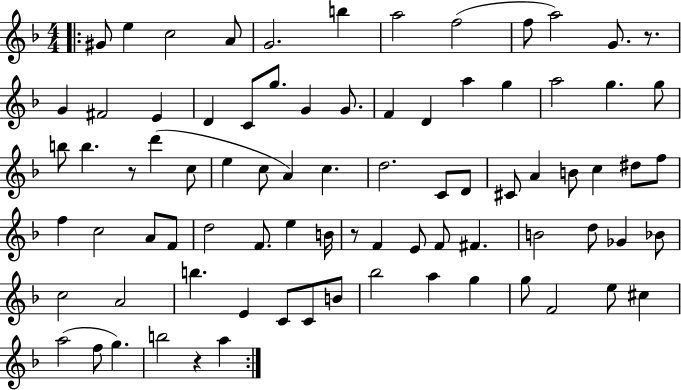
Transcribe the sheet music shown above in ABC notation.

X:1
T:
M:4/4
L:1/8
K:F
|: ^G e2 c4 A | G6 =b2 | a4 (f4 | f a4) G3/2 z3/2 |
G2 ^F4 E2 | D2 C g3/2 G2 G3/2 | F2 D2 a2 g2 | a4 g3 g |
=b =b3 z (d'2 c | e2 c A2) c3 | d6 C D | ^C A2 =B =c2 ^d f |
f2 c4 A F | d4 F3/2 e2 =B/2 | z F2 E F ^F3 | =B4 d _G2 _B |
c4 A4 | =b3 E2 C C =B | b4 a2 g2 | g F4 e ^c2 |
(a4 f g3) | =b4 z2 a2 :|